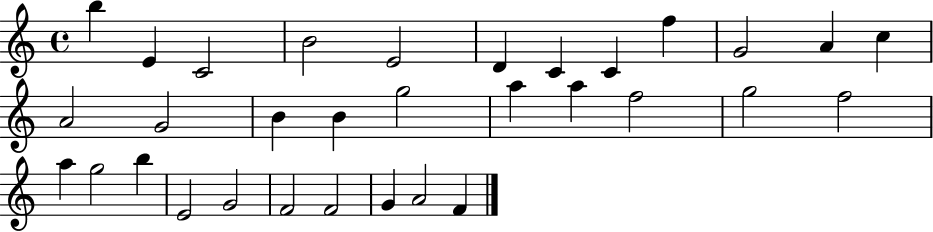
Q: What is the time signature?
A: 4/4